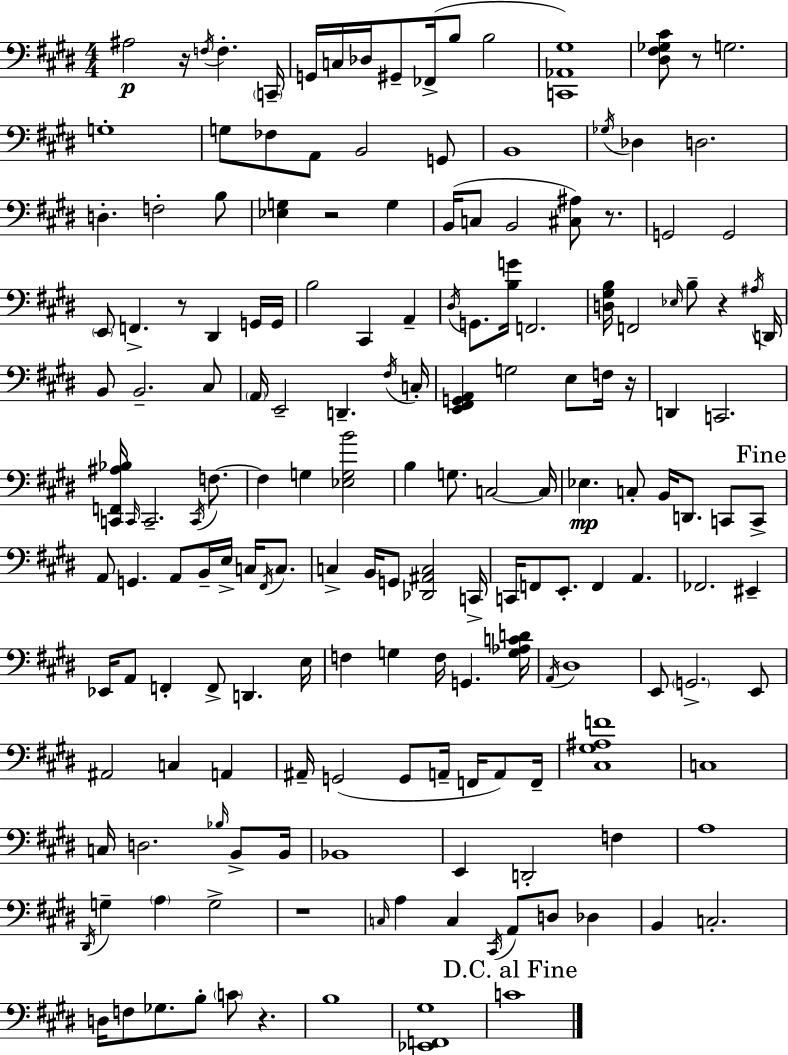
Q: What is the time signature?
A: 4/4